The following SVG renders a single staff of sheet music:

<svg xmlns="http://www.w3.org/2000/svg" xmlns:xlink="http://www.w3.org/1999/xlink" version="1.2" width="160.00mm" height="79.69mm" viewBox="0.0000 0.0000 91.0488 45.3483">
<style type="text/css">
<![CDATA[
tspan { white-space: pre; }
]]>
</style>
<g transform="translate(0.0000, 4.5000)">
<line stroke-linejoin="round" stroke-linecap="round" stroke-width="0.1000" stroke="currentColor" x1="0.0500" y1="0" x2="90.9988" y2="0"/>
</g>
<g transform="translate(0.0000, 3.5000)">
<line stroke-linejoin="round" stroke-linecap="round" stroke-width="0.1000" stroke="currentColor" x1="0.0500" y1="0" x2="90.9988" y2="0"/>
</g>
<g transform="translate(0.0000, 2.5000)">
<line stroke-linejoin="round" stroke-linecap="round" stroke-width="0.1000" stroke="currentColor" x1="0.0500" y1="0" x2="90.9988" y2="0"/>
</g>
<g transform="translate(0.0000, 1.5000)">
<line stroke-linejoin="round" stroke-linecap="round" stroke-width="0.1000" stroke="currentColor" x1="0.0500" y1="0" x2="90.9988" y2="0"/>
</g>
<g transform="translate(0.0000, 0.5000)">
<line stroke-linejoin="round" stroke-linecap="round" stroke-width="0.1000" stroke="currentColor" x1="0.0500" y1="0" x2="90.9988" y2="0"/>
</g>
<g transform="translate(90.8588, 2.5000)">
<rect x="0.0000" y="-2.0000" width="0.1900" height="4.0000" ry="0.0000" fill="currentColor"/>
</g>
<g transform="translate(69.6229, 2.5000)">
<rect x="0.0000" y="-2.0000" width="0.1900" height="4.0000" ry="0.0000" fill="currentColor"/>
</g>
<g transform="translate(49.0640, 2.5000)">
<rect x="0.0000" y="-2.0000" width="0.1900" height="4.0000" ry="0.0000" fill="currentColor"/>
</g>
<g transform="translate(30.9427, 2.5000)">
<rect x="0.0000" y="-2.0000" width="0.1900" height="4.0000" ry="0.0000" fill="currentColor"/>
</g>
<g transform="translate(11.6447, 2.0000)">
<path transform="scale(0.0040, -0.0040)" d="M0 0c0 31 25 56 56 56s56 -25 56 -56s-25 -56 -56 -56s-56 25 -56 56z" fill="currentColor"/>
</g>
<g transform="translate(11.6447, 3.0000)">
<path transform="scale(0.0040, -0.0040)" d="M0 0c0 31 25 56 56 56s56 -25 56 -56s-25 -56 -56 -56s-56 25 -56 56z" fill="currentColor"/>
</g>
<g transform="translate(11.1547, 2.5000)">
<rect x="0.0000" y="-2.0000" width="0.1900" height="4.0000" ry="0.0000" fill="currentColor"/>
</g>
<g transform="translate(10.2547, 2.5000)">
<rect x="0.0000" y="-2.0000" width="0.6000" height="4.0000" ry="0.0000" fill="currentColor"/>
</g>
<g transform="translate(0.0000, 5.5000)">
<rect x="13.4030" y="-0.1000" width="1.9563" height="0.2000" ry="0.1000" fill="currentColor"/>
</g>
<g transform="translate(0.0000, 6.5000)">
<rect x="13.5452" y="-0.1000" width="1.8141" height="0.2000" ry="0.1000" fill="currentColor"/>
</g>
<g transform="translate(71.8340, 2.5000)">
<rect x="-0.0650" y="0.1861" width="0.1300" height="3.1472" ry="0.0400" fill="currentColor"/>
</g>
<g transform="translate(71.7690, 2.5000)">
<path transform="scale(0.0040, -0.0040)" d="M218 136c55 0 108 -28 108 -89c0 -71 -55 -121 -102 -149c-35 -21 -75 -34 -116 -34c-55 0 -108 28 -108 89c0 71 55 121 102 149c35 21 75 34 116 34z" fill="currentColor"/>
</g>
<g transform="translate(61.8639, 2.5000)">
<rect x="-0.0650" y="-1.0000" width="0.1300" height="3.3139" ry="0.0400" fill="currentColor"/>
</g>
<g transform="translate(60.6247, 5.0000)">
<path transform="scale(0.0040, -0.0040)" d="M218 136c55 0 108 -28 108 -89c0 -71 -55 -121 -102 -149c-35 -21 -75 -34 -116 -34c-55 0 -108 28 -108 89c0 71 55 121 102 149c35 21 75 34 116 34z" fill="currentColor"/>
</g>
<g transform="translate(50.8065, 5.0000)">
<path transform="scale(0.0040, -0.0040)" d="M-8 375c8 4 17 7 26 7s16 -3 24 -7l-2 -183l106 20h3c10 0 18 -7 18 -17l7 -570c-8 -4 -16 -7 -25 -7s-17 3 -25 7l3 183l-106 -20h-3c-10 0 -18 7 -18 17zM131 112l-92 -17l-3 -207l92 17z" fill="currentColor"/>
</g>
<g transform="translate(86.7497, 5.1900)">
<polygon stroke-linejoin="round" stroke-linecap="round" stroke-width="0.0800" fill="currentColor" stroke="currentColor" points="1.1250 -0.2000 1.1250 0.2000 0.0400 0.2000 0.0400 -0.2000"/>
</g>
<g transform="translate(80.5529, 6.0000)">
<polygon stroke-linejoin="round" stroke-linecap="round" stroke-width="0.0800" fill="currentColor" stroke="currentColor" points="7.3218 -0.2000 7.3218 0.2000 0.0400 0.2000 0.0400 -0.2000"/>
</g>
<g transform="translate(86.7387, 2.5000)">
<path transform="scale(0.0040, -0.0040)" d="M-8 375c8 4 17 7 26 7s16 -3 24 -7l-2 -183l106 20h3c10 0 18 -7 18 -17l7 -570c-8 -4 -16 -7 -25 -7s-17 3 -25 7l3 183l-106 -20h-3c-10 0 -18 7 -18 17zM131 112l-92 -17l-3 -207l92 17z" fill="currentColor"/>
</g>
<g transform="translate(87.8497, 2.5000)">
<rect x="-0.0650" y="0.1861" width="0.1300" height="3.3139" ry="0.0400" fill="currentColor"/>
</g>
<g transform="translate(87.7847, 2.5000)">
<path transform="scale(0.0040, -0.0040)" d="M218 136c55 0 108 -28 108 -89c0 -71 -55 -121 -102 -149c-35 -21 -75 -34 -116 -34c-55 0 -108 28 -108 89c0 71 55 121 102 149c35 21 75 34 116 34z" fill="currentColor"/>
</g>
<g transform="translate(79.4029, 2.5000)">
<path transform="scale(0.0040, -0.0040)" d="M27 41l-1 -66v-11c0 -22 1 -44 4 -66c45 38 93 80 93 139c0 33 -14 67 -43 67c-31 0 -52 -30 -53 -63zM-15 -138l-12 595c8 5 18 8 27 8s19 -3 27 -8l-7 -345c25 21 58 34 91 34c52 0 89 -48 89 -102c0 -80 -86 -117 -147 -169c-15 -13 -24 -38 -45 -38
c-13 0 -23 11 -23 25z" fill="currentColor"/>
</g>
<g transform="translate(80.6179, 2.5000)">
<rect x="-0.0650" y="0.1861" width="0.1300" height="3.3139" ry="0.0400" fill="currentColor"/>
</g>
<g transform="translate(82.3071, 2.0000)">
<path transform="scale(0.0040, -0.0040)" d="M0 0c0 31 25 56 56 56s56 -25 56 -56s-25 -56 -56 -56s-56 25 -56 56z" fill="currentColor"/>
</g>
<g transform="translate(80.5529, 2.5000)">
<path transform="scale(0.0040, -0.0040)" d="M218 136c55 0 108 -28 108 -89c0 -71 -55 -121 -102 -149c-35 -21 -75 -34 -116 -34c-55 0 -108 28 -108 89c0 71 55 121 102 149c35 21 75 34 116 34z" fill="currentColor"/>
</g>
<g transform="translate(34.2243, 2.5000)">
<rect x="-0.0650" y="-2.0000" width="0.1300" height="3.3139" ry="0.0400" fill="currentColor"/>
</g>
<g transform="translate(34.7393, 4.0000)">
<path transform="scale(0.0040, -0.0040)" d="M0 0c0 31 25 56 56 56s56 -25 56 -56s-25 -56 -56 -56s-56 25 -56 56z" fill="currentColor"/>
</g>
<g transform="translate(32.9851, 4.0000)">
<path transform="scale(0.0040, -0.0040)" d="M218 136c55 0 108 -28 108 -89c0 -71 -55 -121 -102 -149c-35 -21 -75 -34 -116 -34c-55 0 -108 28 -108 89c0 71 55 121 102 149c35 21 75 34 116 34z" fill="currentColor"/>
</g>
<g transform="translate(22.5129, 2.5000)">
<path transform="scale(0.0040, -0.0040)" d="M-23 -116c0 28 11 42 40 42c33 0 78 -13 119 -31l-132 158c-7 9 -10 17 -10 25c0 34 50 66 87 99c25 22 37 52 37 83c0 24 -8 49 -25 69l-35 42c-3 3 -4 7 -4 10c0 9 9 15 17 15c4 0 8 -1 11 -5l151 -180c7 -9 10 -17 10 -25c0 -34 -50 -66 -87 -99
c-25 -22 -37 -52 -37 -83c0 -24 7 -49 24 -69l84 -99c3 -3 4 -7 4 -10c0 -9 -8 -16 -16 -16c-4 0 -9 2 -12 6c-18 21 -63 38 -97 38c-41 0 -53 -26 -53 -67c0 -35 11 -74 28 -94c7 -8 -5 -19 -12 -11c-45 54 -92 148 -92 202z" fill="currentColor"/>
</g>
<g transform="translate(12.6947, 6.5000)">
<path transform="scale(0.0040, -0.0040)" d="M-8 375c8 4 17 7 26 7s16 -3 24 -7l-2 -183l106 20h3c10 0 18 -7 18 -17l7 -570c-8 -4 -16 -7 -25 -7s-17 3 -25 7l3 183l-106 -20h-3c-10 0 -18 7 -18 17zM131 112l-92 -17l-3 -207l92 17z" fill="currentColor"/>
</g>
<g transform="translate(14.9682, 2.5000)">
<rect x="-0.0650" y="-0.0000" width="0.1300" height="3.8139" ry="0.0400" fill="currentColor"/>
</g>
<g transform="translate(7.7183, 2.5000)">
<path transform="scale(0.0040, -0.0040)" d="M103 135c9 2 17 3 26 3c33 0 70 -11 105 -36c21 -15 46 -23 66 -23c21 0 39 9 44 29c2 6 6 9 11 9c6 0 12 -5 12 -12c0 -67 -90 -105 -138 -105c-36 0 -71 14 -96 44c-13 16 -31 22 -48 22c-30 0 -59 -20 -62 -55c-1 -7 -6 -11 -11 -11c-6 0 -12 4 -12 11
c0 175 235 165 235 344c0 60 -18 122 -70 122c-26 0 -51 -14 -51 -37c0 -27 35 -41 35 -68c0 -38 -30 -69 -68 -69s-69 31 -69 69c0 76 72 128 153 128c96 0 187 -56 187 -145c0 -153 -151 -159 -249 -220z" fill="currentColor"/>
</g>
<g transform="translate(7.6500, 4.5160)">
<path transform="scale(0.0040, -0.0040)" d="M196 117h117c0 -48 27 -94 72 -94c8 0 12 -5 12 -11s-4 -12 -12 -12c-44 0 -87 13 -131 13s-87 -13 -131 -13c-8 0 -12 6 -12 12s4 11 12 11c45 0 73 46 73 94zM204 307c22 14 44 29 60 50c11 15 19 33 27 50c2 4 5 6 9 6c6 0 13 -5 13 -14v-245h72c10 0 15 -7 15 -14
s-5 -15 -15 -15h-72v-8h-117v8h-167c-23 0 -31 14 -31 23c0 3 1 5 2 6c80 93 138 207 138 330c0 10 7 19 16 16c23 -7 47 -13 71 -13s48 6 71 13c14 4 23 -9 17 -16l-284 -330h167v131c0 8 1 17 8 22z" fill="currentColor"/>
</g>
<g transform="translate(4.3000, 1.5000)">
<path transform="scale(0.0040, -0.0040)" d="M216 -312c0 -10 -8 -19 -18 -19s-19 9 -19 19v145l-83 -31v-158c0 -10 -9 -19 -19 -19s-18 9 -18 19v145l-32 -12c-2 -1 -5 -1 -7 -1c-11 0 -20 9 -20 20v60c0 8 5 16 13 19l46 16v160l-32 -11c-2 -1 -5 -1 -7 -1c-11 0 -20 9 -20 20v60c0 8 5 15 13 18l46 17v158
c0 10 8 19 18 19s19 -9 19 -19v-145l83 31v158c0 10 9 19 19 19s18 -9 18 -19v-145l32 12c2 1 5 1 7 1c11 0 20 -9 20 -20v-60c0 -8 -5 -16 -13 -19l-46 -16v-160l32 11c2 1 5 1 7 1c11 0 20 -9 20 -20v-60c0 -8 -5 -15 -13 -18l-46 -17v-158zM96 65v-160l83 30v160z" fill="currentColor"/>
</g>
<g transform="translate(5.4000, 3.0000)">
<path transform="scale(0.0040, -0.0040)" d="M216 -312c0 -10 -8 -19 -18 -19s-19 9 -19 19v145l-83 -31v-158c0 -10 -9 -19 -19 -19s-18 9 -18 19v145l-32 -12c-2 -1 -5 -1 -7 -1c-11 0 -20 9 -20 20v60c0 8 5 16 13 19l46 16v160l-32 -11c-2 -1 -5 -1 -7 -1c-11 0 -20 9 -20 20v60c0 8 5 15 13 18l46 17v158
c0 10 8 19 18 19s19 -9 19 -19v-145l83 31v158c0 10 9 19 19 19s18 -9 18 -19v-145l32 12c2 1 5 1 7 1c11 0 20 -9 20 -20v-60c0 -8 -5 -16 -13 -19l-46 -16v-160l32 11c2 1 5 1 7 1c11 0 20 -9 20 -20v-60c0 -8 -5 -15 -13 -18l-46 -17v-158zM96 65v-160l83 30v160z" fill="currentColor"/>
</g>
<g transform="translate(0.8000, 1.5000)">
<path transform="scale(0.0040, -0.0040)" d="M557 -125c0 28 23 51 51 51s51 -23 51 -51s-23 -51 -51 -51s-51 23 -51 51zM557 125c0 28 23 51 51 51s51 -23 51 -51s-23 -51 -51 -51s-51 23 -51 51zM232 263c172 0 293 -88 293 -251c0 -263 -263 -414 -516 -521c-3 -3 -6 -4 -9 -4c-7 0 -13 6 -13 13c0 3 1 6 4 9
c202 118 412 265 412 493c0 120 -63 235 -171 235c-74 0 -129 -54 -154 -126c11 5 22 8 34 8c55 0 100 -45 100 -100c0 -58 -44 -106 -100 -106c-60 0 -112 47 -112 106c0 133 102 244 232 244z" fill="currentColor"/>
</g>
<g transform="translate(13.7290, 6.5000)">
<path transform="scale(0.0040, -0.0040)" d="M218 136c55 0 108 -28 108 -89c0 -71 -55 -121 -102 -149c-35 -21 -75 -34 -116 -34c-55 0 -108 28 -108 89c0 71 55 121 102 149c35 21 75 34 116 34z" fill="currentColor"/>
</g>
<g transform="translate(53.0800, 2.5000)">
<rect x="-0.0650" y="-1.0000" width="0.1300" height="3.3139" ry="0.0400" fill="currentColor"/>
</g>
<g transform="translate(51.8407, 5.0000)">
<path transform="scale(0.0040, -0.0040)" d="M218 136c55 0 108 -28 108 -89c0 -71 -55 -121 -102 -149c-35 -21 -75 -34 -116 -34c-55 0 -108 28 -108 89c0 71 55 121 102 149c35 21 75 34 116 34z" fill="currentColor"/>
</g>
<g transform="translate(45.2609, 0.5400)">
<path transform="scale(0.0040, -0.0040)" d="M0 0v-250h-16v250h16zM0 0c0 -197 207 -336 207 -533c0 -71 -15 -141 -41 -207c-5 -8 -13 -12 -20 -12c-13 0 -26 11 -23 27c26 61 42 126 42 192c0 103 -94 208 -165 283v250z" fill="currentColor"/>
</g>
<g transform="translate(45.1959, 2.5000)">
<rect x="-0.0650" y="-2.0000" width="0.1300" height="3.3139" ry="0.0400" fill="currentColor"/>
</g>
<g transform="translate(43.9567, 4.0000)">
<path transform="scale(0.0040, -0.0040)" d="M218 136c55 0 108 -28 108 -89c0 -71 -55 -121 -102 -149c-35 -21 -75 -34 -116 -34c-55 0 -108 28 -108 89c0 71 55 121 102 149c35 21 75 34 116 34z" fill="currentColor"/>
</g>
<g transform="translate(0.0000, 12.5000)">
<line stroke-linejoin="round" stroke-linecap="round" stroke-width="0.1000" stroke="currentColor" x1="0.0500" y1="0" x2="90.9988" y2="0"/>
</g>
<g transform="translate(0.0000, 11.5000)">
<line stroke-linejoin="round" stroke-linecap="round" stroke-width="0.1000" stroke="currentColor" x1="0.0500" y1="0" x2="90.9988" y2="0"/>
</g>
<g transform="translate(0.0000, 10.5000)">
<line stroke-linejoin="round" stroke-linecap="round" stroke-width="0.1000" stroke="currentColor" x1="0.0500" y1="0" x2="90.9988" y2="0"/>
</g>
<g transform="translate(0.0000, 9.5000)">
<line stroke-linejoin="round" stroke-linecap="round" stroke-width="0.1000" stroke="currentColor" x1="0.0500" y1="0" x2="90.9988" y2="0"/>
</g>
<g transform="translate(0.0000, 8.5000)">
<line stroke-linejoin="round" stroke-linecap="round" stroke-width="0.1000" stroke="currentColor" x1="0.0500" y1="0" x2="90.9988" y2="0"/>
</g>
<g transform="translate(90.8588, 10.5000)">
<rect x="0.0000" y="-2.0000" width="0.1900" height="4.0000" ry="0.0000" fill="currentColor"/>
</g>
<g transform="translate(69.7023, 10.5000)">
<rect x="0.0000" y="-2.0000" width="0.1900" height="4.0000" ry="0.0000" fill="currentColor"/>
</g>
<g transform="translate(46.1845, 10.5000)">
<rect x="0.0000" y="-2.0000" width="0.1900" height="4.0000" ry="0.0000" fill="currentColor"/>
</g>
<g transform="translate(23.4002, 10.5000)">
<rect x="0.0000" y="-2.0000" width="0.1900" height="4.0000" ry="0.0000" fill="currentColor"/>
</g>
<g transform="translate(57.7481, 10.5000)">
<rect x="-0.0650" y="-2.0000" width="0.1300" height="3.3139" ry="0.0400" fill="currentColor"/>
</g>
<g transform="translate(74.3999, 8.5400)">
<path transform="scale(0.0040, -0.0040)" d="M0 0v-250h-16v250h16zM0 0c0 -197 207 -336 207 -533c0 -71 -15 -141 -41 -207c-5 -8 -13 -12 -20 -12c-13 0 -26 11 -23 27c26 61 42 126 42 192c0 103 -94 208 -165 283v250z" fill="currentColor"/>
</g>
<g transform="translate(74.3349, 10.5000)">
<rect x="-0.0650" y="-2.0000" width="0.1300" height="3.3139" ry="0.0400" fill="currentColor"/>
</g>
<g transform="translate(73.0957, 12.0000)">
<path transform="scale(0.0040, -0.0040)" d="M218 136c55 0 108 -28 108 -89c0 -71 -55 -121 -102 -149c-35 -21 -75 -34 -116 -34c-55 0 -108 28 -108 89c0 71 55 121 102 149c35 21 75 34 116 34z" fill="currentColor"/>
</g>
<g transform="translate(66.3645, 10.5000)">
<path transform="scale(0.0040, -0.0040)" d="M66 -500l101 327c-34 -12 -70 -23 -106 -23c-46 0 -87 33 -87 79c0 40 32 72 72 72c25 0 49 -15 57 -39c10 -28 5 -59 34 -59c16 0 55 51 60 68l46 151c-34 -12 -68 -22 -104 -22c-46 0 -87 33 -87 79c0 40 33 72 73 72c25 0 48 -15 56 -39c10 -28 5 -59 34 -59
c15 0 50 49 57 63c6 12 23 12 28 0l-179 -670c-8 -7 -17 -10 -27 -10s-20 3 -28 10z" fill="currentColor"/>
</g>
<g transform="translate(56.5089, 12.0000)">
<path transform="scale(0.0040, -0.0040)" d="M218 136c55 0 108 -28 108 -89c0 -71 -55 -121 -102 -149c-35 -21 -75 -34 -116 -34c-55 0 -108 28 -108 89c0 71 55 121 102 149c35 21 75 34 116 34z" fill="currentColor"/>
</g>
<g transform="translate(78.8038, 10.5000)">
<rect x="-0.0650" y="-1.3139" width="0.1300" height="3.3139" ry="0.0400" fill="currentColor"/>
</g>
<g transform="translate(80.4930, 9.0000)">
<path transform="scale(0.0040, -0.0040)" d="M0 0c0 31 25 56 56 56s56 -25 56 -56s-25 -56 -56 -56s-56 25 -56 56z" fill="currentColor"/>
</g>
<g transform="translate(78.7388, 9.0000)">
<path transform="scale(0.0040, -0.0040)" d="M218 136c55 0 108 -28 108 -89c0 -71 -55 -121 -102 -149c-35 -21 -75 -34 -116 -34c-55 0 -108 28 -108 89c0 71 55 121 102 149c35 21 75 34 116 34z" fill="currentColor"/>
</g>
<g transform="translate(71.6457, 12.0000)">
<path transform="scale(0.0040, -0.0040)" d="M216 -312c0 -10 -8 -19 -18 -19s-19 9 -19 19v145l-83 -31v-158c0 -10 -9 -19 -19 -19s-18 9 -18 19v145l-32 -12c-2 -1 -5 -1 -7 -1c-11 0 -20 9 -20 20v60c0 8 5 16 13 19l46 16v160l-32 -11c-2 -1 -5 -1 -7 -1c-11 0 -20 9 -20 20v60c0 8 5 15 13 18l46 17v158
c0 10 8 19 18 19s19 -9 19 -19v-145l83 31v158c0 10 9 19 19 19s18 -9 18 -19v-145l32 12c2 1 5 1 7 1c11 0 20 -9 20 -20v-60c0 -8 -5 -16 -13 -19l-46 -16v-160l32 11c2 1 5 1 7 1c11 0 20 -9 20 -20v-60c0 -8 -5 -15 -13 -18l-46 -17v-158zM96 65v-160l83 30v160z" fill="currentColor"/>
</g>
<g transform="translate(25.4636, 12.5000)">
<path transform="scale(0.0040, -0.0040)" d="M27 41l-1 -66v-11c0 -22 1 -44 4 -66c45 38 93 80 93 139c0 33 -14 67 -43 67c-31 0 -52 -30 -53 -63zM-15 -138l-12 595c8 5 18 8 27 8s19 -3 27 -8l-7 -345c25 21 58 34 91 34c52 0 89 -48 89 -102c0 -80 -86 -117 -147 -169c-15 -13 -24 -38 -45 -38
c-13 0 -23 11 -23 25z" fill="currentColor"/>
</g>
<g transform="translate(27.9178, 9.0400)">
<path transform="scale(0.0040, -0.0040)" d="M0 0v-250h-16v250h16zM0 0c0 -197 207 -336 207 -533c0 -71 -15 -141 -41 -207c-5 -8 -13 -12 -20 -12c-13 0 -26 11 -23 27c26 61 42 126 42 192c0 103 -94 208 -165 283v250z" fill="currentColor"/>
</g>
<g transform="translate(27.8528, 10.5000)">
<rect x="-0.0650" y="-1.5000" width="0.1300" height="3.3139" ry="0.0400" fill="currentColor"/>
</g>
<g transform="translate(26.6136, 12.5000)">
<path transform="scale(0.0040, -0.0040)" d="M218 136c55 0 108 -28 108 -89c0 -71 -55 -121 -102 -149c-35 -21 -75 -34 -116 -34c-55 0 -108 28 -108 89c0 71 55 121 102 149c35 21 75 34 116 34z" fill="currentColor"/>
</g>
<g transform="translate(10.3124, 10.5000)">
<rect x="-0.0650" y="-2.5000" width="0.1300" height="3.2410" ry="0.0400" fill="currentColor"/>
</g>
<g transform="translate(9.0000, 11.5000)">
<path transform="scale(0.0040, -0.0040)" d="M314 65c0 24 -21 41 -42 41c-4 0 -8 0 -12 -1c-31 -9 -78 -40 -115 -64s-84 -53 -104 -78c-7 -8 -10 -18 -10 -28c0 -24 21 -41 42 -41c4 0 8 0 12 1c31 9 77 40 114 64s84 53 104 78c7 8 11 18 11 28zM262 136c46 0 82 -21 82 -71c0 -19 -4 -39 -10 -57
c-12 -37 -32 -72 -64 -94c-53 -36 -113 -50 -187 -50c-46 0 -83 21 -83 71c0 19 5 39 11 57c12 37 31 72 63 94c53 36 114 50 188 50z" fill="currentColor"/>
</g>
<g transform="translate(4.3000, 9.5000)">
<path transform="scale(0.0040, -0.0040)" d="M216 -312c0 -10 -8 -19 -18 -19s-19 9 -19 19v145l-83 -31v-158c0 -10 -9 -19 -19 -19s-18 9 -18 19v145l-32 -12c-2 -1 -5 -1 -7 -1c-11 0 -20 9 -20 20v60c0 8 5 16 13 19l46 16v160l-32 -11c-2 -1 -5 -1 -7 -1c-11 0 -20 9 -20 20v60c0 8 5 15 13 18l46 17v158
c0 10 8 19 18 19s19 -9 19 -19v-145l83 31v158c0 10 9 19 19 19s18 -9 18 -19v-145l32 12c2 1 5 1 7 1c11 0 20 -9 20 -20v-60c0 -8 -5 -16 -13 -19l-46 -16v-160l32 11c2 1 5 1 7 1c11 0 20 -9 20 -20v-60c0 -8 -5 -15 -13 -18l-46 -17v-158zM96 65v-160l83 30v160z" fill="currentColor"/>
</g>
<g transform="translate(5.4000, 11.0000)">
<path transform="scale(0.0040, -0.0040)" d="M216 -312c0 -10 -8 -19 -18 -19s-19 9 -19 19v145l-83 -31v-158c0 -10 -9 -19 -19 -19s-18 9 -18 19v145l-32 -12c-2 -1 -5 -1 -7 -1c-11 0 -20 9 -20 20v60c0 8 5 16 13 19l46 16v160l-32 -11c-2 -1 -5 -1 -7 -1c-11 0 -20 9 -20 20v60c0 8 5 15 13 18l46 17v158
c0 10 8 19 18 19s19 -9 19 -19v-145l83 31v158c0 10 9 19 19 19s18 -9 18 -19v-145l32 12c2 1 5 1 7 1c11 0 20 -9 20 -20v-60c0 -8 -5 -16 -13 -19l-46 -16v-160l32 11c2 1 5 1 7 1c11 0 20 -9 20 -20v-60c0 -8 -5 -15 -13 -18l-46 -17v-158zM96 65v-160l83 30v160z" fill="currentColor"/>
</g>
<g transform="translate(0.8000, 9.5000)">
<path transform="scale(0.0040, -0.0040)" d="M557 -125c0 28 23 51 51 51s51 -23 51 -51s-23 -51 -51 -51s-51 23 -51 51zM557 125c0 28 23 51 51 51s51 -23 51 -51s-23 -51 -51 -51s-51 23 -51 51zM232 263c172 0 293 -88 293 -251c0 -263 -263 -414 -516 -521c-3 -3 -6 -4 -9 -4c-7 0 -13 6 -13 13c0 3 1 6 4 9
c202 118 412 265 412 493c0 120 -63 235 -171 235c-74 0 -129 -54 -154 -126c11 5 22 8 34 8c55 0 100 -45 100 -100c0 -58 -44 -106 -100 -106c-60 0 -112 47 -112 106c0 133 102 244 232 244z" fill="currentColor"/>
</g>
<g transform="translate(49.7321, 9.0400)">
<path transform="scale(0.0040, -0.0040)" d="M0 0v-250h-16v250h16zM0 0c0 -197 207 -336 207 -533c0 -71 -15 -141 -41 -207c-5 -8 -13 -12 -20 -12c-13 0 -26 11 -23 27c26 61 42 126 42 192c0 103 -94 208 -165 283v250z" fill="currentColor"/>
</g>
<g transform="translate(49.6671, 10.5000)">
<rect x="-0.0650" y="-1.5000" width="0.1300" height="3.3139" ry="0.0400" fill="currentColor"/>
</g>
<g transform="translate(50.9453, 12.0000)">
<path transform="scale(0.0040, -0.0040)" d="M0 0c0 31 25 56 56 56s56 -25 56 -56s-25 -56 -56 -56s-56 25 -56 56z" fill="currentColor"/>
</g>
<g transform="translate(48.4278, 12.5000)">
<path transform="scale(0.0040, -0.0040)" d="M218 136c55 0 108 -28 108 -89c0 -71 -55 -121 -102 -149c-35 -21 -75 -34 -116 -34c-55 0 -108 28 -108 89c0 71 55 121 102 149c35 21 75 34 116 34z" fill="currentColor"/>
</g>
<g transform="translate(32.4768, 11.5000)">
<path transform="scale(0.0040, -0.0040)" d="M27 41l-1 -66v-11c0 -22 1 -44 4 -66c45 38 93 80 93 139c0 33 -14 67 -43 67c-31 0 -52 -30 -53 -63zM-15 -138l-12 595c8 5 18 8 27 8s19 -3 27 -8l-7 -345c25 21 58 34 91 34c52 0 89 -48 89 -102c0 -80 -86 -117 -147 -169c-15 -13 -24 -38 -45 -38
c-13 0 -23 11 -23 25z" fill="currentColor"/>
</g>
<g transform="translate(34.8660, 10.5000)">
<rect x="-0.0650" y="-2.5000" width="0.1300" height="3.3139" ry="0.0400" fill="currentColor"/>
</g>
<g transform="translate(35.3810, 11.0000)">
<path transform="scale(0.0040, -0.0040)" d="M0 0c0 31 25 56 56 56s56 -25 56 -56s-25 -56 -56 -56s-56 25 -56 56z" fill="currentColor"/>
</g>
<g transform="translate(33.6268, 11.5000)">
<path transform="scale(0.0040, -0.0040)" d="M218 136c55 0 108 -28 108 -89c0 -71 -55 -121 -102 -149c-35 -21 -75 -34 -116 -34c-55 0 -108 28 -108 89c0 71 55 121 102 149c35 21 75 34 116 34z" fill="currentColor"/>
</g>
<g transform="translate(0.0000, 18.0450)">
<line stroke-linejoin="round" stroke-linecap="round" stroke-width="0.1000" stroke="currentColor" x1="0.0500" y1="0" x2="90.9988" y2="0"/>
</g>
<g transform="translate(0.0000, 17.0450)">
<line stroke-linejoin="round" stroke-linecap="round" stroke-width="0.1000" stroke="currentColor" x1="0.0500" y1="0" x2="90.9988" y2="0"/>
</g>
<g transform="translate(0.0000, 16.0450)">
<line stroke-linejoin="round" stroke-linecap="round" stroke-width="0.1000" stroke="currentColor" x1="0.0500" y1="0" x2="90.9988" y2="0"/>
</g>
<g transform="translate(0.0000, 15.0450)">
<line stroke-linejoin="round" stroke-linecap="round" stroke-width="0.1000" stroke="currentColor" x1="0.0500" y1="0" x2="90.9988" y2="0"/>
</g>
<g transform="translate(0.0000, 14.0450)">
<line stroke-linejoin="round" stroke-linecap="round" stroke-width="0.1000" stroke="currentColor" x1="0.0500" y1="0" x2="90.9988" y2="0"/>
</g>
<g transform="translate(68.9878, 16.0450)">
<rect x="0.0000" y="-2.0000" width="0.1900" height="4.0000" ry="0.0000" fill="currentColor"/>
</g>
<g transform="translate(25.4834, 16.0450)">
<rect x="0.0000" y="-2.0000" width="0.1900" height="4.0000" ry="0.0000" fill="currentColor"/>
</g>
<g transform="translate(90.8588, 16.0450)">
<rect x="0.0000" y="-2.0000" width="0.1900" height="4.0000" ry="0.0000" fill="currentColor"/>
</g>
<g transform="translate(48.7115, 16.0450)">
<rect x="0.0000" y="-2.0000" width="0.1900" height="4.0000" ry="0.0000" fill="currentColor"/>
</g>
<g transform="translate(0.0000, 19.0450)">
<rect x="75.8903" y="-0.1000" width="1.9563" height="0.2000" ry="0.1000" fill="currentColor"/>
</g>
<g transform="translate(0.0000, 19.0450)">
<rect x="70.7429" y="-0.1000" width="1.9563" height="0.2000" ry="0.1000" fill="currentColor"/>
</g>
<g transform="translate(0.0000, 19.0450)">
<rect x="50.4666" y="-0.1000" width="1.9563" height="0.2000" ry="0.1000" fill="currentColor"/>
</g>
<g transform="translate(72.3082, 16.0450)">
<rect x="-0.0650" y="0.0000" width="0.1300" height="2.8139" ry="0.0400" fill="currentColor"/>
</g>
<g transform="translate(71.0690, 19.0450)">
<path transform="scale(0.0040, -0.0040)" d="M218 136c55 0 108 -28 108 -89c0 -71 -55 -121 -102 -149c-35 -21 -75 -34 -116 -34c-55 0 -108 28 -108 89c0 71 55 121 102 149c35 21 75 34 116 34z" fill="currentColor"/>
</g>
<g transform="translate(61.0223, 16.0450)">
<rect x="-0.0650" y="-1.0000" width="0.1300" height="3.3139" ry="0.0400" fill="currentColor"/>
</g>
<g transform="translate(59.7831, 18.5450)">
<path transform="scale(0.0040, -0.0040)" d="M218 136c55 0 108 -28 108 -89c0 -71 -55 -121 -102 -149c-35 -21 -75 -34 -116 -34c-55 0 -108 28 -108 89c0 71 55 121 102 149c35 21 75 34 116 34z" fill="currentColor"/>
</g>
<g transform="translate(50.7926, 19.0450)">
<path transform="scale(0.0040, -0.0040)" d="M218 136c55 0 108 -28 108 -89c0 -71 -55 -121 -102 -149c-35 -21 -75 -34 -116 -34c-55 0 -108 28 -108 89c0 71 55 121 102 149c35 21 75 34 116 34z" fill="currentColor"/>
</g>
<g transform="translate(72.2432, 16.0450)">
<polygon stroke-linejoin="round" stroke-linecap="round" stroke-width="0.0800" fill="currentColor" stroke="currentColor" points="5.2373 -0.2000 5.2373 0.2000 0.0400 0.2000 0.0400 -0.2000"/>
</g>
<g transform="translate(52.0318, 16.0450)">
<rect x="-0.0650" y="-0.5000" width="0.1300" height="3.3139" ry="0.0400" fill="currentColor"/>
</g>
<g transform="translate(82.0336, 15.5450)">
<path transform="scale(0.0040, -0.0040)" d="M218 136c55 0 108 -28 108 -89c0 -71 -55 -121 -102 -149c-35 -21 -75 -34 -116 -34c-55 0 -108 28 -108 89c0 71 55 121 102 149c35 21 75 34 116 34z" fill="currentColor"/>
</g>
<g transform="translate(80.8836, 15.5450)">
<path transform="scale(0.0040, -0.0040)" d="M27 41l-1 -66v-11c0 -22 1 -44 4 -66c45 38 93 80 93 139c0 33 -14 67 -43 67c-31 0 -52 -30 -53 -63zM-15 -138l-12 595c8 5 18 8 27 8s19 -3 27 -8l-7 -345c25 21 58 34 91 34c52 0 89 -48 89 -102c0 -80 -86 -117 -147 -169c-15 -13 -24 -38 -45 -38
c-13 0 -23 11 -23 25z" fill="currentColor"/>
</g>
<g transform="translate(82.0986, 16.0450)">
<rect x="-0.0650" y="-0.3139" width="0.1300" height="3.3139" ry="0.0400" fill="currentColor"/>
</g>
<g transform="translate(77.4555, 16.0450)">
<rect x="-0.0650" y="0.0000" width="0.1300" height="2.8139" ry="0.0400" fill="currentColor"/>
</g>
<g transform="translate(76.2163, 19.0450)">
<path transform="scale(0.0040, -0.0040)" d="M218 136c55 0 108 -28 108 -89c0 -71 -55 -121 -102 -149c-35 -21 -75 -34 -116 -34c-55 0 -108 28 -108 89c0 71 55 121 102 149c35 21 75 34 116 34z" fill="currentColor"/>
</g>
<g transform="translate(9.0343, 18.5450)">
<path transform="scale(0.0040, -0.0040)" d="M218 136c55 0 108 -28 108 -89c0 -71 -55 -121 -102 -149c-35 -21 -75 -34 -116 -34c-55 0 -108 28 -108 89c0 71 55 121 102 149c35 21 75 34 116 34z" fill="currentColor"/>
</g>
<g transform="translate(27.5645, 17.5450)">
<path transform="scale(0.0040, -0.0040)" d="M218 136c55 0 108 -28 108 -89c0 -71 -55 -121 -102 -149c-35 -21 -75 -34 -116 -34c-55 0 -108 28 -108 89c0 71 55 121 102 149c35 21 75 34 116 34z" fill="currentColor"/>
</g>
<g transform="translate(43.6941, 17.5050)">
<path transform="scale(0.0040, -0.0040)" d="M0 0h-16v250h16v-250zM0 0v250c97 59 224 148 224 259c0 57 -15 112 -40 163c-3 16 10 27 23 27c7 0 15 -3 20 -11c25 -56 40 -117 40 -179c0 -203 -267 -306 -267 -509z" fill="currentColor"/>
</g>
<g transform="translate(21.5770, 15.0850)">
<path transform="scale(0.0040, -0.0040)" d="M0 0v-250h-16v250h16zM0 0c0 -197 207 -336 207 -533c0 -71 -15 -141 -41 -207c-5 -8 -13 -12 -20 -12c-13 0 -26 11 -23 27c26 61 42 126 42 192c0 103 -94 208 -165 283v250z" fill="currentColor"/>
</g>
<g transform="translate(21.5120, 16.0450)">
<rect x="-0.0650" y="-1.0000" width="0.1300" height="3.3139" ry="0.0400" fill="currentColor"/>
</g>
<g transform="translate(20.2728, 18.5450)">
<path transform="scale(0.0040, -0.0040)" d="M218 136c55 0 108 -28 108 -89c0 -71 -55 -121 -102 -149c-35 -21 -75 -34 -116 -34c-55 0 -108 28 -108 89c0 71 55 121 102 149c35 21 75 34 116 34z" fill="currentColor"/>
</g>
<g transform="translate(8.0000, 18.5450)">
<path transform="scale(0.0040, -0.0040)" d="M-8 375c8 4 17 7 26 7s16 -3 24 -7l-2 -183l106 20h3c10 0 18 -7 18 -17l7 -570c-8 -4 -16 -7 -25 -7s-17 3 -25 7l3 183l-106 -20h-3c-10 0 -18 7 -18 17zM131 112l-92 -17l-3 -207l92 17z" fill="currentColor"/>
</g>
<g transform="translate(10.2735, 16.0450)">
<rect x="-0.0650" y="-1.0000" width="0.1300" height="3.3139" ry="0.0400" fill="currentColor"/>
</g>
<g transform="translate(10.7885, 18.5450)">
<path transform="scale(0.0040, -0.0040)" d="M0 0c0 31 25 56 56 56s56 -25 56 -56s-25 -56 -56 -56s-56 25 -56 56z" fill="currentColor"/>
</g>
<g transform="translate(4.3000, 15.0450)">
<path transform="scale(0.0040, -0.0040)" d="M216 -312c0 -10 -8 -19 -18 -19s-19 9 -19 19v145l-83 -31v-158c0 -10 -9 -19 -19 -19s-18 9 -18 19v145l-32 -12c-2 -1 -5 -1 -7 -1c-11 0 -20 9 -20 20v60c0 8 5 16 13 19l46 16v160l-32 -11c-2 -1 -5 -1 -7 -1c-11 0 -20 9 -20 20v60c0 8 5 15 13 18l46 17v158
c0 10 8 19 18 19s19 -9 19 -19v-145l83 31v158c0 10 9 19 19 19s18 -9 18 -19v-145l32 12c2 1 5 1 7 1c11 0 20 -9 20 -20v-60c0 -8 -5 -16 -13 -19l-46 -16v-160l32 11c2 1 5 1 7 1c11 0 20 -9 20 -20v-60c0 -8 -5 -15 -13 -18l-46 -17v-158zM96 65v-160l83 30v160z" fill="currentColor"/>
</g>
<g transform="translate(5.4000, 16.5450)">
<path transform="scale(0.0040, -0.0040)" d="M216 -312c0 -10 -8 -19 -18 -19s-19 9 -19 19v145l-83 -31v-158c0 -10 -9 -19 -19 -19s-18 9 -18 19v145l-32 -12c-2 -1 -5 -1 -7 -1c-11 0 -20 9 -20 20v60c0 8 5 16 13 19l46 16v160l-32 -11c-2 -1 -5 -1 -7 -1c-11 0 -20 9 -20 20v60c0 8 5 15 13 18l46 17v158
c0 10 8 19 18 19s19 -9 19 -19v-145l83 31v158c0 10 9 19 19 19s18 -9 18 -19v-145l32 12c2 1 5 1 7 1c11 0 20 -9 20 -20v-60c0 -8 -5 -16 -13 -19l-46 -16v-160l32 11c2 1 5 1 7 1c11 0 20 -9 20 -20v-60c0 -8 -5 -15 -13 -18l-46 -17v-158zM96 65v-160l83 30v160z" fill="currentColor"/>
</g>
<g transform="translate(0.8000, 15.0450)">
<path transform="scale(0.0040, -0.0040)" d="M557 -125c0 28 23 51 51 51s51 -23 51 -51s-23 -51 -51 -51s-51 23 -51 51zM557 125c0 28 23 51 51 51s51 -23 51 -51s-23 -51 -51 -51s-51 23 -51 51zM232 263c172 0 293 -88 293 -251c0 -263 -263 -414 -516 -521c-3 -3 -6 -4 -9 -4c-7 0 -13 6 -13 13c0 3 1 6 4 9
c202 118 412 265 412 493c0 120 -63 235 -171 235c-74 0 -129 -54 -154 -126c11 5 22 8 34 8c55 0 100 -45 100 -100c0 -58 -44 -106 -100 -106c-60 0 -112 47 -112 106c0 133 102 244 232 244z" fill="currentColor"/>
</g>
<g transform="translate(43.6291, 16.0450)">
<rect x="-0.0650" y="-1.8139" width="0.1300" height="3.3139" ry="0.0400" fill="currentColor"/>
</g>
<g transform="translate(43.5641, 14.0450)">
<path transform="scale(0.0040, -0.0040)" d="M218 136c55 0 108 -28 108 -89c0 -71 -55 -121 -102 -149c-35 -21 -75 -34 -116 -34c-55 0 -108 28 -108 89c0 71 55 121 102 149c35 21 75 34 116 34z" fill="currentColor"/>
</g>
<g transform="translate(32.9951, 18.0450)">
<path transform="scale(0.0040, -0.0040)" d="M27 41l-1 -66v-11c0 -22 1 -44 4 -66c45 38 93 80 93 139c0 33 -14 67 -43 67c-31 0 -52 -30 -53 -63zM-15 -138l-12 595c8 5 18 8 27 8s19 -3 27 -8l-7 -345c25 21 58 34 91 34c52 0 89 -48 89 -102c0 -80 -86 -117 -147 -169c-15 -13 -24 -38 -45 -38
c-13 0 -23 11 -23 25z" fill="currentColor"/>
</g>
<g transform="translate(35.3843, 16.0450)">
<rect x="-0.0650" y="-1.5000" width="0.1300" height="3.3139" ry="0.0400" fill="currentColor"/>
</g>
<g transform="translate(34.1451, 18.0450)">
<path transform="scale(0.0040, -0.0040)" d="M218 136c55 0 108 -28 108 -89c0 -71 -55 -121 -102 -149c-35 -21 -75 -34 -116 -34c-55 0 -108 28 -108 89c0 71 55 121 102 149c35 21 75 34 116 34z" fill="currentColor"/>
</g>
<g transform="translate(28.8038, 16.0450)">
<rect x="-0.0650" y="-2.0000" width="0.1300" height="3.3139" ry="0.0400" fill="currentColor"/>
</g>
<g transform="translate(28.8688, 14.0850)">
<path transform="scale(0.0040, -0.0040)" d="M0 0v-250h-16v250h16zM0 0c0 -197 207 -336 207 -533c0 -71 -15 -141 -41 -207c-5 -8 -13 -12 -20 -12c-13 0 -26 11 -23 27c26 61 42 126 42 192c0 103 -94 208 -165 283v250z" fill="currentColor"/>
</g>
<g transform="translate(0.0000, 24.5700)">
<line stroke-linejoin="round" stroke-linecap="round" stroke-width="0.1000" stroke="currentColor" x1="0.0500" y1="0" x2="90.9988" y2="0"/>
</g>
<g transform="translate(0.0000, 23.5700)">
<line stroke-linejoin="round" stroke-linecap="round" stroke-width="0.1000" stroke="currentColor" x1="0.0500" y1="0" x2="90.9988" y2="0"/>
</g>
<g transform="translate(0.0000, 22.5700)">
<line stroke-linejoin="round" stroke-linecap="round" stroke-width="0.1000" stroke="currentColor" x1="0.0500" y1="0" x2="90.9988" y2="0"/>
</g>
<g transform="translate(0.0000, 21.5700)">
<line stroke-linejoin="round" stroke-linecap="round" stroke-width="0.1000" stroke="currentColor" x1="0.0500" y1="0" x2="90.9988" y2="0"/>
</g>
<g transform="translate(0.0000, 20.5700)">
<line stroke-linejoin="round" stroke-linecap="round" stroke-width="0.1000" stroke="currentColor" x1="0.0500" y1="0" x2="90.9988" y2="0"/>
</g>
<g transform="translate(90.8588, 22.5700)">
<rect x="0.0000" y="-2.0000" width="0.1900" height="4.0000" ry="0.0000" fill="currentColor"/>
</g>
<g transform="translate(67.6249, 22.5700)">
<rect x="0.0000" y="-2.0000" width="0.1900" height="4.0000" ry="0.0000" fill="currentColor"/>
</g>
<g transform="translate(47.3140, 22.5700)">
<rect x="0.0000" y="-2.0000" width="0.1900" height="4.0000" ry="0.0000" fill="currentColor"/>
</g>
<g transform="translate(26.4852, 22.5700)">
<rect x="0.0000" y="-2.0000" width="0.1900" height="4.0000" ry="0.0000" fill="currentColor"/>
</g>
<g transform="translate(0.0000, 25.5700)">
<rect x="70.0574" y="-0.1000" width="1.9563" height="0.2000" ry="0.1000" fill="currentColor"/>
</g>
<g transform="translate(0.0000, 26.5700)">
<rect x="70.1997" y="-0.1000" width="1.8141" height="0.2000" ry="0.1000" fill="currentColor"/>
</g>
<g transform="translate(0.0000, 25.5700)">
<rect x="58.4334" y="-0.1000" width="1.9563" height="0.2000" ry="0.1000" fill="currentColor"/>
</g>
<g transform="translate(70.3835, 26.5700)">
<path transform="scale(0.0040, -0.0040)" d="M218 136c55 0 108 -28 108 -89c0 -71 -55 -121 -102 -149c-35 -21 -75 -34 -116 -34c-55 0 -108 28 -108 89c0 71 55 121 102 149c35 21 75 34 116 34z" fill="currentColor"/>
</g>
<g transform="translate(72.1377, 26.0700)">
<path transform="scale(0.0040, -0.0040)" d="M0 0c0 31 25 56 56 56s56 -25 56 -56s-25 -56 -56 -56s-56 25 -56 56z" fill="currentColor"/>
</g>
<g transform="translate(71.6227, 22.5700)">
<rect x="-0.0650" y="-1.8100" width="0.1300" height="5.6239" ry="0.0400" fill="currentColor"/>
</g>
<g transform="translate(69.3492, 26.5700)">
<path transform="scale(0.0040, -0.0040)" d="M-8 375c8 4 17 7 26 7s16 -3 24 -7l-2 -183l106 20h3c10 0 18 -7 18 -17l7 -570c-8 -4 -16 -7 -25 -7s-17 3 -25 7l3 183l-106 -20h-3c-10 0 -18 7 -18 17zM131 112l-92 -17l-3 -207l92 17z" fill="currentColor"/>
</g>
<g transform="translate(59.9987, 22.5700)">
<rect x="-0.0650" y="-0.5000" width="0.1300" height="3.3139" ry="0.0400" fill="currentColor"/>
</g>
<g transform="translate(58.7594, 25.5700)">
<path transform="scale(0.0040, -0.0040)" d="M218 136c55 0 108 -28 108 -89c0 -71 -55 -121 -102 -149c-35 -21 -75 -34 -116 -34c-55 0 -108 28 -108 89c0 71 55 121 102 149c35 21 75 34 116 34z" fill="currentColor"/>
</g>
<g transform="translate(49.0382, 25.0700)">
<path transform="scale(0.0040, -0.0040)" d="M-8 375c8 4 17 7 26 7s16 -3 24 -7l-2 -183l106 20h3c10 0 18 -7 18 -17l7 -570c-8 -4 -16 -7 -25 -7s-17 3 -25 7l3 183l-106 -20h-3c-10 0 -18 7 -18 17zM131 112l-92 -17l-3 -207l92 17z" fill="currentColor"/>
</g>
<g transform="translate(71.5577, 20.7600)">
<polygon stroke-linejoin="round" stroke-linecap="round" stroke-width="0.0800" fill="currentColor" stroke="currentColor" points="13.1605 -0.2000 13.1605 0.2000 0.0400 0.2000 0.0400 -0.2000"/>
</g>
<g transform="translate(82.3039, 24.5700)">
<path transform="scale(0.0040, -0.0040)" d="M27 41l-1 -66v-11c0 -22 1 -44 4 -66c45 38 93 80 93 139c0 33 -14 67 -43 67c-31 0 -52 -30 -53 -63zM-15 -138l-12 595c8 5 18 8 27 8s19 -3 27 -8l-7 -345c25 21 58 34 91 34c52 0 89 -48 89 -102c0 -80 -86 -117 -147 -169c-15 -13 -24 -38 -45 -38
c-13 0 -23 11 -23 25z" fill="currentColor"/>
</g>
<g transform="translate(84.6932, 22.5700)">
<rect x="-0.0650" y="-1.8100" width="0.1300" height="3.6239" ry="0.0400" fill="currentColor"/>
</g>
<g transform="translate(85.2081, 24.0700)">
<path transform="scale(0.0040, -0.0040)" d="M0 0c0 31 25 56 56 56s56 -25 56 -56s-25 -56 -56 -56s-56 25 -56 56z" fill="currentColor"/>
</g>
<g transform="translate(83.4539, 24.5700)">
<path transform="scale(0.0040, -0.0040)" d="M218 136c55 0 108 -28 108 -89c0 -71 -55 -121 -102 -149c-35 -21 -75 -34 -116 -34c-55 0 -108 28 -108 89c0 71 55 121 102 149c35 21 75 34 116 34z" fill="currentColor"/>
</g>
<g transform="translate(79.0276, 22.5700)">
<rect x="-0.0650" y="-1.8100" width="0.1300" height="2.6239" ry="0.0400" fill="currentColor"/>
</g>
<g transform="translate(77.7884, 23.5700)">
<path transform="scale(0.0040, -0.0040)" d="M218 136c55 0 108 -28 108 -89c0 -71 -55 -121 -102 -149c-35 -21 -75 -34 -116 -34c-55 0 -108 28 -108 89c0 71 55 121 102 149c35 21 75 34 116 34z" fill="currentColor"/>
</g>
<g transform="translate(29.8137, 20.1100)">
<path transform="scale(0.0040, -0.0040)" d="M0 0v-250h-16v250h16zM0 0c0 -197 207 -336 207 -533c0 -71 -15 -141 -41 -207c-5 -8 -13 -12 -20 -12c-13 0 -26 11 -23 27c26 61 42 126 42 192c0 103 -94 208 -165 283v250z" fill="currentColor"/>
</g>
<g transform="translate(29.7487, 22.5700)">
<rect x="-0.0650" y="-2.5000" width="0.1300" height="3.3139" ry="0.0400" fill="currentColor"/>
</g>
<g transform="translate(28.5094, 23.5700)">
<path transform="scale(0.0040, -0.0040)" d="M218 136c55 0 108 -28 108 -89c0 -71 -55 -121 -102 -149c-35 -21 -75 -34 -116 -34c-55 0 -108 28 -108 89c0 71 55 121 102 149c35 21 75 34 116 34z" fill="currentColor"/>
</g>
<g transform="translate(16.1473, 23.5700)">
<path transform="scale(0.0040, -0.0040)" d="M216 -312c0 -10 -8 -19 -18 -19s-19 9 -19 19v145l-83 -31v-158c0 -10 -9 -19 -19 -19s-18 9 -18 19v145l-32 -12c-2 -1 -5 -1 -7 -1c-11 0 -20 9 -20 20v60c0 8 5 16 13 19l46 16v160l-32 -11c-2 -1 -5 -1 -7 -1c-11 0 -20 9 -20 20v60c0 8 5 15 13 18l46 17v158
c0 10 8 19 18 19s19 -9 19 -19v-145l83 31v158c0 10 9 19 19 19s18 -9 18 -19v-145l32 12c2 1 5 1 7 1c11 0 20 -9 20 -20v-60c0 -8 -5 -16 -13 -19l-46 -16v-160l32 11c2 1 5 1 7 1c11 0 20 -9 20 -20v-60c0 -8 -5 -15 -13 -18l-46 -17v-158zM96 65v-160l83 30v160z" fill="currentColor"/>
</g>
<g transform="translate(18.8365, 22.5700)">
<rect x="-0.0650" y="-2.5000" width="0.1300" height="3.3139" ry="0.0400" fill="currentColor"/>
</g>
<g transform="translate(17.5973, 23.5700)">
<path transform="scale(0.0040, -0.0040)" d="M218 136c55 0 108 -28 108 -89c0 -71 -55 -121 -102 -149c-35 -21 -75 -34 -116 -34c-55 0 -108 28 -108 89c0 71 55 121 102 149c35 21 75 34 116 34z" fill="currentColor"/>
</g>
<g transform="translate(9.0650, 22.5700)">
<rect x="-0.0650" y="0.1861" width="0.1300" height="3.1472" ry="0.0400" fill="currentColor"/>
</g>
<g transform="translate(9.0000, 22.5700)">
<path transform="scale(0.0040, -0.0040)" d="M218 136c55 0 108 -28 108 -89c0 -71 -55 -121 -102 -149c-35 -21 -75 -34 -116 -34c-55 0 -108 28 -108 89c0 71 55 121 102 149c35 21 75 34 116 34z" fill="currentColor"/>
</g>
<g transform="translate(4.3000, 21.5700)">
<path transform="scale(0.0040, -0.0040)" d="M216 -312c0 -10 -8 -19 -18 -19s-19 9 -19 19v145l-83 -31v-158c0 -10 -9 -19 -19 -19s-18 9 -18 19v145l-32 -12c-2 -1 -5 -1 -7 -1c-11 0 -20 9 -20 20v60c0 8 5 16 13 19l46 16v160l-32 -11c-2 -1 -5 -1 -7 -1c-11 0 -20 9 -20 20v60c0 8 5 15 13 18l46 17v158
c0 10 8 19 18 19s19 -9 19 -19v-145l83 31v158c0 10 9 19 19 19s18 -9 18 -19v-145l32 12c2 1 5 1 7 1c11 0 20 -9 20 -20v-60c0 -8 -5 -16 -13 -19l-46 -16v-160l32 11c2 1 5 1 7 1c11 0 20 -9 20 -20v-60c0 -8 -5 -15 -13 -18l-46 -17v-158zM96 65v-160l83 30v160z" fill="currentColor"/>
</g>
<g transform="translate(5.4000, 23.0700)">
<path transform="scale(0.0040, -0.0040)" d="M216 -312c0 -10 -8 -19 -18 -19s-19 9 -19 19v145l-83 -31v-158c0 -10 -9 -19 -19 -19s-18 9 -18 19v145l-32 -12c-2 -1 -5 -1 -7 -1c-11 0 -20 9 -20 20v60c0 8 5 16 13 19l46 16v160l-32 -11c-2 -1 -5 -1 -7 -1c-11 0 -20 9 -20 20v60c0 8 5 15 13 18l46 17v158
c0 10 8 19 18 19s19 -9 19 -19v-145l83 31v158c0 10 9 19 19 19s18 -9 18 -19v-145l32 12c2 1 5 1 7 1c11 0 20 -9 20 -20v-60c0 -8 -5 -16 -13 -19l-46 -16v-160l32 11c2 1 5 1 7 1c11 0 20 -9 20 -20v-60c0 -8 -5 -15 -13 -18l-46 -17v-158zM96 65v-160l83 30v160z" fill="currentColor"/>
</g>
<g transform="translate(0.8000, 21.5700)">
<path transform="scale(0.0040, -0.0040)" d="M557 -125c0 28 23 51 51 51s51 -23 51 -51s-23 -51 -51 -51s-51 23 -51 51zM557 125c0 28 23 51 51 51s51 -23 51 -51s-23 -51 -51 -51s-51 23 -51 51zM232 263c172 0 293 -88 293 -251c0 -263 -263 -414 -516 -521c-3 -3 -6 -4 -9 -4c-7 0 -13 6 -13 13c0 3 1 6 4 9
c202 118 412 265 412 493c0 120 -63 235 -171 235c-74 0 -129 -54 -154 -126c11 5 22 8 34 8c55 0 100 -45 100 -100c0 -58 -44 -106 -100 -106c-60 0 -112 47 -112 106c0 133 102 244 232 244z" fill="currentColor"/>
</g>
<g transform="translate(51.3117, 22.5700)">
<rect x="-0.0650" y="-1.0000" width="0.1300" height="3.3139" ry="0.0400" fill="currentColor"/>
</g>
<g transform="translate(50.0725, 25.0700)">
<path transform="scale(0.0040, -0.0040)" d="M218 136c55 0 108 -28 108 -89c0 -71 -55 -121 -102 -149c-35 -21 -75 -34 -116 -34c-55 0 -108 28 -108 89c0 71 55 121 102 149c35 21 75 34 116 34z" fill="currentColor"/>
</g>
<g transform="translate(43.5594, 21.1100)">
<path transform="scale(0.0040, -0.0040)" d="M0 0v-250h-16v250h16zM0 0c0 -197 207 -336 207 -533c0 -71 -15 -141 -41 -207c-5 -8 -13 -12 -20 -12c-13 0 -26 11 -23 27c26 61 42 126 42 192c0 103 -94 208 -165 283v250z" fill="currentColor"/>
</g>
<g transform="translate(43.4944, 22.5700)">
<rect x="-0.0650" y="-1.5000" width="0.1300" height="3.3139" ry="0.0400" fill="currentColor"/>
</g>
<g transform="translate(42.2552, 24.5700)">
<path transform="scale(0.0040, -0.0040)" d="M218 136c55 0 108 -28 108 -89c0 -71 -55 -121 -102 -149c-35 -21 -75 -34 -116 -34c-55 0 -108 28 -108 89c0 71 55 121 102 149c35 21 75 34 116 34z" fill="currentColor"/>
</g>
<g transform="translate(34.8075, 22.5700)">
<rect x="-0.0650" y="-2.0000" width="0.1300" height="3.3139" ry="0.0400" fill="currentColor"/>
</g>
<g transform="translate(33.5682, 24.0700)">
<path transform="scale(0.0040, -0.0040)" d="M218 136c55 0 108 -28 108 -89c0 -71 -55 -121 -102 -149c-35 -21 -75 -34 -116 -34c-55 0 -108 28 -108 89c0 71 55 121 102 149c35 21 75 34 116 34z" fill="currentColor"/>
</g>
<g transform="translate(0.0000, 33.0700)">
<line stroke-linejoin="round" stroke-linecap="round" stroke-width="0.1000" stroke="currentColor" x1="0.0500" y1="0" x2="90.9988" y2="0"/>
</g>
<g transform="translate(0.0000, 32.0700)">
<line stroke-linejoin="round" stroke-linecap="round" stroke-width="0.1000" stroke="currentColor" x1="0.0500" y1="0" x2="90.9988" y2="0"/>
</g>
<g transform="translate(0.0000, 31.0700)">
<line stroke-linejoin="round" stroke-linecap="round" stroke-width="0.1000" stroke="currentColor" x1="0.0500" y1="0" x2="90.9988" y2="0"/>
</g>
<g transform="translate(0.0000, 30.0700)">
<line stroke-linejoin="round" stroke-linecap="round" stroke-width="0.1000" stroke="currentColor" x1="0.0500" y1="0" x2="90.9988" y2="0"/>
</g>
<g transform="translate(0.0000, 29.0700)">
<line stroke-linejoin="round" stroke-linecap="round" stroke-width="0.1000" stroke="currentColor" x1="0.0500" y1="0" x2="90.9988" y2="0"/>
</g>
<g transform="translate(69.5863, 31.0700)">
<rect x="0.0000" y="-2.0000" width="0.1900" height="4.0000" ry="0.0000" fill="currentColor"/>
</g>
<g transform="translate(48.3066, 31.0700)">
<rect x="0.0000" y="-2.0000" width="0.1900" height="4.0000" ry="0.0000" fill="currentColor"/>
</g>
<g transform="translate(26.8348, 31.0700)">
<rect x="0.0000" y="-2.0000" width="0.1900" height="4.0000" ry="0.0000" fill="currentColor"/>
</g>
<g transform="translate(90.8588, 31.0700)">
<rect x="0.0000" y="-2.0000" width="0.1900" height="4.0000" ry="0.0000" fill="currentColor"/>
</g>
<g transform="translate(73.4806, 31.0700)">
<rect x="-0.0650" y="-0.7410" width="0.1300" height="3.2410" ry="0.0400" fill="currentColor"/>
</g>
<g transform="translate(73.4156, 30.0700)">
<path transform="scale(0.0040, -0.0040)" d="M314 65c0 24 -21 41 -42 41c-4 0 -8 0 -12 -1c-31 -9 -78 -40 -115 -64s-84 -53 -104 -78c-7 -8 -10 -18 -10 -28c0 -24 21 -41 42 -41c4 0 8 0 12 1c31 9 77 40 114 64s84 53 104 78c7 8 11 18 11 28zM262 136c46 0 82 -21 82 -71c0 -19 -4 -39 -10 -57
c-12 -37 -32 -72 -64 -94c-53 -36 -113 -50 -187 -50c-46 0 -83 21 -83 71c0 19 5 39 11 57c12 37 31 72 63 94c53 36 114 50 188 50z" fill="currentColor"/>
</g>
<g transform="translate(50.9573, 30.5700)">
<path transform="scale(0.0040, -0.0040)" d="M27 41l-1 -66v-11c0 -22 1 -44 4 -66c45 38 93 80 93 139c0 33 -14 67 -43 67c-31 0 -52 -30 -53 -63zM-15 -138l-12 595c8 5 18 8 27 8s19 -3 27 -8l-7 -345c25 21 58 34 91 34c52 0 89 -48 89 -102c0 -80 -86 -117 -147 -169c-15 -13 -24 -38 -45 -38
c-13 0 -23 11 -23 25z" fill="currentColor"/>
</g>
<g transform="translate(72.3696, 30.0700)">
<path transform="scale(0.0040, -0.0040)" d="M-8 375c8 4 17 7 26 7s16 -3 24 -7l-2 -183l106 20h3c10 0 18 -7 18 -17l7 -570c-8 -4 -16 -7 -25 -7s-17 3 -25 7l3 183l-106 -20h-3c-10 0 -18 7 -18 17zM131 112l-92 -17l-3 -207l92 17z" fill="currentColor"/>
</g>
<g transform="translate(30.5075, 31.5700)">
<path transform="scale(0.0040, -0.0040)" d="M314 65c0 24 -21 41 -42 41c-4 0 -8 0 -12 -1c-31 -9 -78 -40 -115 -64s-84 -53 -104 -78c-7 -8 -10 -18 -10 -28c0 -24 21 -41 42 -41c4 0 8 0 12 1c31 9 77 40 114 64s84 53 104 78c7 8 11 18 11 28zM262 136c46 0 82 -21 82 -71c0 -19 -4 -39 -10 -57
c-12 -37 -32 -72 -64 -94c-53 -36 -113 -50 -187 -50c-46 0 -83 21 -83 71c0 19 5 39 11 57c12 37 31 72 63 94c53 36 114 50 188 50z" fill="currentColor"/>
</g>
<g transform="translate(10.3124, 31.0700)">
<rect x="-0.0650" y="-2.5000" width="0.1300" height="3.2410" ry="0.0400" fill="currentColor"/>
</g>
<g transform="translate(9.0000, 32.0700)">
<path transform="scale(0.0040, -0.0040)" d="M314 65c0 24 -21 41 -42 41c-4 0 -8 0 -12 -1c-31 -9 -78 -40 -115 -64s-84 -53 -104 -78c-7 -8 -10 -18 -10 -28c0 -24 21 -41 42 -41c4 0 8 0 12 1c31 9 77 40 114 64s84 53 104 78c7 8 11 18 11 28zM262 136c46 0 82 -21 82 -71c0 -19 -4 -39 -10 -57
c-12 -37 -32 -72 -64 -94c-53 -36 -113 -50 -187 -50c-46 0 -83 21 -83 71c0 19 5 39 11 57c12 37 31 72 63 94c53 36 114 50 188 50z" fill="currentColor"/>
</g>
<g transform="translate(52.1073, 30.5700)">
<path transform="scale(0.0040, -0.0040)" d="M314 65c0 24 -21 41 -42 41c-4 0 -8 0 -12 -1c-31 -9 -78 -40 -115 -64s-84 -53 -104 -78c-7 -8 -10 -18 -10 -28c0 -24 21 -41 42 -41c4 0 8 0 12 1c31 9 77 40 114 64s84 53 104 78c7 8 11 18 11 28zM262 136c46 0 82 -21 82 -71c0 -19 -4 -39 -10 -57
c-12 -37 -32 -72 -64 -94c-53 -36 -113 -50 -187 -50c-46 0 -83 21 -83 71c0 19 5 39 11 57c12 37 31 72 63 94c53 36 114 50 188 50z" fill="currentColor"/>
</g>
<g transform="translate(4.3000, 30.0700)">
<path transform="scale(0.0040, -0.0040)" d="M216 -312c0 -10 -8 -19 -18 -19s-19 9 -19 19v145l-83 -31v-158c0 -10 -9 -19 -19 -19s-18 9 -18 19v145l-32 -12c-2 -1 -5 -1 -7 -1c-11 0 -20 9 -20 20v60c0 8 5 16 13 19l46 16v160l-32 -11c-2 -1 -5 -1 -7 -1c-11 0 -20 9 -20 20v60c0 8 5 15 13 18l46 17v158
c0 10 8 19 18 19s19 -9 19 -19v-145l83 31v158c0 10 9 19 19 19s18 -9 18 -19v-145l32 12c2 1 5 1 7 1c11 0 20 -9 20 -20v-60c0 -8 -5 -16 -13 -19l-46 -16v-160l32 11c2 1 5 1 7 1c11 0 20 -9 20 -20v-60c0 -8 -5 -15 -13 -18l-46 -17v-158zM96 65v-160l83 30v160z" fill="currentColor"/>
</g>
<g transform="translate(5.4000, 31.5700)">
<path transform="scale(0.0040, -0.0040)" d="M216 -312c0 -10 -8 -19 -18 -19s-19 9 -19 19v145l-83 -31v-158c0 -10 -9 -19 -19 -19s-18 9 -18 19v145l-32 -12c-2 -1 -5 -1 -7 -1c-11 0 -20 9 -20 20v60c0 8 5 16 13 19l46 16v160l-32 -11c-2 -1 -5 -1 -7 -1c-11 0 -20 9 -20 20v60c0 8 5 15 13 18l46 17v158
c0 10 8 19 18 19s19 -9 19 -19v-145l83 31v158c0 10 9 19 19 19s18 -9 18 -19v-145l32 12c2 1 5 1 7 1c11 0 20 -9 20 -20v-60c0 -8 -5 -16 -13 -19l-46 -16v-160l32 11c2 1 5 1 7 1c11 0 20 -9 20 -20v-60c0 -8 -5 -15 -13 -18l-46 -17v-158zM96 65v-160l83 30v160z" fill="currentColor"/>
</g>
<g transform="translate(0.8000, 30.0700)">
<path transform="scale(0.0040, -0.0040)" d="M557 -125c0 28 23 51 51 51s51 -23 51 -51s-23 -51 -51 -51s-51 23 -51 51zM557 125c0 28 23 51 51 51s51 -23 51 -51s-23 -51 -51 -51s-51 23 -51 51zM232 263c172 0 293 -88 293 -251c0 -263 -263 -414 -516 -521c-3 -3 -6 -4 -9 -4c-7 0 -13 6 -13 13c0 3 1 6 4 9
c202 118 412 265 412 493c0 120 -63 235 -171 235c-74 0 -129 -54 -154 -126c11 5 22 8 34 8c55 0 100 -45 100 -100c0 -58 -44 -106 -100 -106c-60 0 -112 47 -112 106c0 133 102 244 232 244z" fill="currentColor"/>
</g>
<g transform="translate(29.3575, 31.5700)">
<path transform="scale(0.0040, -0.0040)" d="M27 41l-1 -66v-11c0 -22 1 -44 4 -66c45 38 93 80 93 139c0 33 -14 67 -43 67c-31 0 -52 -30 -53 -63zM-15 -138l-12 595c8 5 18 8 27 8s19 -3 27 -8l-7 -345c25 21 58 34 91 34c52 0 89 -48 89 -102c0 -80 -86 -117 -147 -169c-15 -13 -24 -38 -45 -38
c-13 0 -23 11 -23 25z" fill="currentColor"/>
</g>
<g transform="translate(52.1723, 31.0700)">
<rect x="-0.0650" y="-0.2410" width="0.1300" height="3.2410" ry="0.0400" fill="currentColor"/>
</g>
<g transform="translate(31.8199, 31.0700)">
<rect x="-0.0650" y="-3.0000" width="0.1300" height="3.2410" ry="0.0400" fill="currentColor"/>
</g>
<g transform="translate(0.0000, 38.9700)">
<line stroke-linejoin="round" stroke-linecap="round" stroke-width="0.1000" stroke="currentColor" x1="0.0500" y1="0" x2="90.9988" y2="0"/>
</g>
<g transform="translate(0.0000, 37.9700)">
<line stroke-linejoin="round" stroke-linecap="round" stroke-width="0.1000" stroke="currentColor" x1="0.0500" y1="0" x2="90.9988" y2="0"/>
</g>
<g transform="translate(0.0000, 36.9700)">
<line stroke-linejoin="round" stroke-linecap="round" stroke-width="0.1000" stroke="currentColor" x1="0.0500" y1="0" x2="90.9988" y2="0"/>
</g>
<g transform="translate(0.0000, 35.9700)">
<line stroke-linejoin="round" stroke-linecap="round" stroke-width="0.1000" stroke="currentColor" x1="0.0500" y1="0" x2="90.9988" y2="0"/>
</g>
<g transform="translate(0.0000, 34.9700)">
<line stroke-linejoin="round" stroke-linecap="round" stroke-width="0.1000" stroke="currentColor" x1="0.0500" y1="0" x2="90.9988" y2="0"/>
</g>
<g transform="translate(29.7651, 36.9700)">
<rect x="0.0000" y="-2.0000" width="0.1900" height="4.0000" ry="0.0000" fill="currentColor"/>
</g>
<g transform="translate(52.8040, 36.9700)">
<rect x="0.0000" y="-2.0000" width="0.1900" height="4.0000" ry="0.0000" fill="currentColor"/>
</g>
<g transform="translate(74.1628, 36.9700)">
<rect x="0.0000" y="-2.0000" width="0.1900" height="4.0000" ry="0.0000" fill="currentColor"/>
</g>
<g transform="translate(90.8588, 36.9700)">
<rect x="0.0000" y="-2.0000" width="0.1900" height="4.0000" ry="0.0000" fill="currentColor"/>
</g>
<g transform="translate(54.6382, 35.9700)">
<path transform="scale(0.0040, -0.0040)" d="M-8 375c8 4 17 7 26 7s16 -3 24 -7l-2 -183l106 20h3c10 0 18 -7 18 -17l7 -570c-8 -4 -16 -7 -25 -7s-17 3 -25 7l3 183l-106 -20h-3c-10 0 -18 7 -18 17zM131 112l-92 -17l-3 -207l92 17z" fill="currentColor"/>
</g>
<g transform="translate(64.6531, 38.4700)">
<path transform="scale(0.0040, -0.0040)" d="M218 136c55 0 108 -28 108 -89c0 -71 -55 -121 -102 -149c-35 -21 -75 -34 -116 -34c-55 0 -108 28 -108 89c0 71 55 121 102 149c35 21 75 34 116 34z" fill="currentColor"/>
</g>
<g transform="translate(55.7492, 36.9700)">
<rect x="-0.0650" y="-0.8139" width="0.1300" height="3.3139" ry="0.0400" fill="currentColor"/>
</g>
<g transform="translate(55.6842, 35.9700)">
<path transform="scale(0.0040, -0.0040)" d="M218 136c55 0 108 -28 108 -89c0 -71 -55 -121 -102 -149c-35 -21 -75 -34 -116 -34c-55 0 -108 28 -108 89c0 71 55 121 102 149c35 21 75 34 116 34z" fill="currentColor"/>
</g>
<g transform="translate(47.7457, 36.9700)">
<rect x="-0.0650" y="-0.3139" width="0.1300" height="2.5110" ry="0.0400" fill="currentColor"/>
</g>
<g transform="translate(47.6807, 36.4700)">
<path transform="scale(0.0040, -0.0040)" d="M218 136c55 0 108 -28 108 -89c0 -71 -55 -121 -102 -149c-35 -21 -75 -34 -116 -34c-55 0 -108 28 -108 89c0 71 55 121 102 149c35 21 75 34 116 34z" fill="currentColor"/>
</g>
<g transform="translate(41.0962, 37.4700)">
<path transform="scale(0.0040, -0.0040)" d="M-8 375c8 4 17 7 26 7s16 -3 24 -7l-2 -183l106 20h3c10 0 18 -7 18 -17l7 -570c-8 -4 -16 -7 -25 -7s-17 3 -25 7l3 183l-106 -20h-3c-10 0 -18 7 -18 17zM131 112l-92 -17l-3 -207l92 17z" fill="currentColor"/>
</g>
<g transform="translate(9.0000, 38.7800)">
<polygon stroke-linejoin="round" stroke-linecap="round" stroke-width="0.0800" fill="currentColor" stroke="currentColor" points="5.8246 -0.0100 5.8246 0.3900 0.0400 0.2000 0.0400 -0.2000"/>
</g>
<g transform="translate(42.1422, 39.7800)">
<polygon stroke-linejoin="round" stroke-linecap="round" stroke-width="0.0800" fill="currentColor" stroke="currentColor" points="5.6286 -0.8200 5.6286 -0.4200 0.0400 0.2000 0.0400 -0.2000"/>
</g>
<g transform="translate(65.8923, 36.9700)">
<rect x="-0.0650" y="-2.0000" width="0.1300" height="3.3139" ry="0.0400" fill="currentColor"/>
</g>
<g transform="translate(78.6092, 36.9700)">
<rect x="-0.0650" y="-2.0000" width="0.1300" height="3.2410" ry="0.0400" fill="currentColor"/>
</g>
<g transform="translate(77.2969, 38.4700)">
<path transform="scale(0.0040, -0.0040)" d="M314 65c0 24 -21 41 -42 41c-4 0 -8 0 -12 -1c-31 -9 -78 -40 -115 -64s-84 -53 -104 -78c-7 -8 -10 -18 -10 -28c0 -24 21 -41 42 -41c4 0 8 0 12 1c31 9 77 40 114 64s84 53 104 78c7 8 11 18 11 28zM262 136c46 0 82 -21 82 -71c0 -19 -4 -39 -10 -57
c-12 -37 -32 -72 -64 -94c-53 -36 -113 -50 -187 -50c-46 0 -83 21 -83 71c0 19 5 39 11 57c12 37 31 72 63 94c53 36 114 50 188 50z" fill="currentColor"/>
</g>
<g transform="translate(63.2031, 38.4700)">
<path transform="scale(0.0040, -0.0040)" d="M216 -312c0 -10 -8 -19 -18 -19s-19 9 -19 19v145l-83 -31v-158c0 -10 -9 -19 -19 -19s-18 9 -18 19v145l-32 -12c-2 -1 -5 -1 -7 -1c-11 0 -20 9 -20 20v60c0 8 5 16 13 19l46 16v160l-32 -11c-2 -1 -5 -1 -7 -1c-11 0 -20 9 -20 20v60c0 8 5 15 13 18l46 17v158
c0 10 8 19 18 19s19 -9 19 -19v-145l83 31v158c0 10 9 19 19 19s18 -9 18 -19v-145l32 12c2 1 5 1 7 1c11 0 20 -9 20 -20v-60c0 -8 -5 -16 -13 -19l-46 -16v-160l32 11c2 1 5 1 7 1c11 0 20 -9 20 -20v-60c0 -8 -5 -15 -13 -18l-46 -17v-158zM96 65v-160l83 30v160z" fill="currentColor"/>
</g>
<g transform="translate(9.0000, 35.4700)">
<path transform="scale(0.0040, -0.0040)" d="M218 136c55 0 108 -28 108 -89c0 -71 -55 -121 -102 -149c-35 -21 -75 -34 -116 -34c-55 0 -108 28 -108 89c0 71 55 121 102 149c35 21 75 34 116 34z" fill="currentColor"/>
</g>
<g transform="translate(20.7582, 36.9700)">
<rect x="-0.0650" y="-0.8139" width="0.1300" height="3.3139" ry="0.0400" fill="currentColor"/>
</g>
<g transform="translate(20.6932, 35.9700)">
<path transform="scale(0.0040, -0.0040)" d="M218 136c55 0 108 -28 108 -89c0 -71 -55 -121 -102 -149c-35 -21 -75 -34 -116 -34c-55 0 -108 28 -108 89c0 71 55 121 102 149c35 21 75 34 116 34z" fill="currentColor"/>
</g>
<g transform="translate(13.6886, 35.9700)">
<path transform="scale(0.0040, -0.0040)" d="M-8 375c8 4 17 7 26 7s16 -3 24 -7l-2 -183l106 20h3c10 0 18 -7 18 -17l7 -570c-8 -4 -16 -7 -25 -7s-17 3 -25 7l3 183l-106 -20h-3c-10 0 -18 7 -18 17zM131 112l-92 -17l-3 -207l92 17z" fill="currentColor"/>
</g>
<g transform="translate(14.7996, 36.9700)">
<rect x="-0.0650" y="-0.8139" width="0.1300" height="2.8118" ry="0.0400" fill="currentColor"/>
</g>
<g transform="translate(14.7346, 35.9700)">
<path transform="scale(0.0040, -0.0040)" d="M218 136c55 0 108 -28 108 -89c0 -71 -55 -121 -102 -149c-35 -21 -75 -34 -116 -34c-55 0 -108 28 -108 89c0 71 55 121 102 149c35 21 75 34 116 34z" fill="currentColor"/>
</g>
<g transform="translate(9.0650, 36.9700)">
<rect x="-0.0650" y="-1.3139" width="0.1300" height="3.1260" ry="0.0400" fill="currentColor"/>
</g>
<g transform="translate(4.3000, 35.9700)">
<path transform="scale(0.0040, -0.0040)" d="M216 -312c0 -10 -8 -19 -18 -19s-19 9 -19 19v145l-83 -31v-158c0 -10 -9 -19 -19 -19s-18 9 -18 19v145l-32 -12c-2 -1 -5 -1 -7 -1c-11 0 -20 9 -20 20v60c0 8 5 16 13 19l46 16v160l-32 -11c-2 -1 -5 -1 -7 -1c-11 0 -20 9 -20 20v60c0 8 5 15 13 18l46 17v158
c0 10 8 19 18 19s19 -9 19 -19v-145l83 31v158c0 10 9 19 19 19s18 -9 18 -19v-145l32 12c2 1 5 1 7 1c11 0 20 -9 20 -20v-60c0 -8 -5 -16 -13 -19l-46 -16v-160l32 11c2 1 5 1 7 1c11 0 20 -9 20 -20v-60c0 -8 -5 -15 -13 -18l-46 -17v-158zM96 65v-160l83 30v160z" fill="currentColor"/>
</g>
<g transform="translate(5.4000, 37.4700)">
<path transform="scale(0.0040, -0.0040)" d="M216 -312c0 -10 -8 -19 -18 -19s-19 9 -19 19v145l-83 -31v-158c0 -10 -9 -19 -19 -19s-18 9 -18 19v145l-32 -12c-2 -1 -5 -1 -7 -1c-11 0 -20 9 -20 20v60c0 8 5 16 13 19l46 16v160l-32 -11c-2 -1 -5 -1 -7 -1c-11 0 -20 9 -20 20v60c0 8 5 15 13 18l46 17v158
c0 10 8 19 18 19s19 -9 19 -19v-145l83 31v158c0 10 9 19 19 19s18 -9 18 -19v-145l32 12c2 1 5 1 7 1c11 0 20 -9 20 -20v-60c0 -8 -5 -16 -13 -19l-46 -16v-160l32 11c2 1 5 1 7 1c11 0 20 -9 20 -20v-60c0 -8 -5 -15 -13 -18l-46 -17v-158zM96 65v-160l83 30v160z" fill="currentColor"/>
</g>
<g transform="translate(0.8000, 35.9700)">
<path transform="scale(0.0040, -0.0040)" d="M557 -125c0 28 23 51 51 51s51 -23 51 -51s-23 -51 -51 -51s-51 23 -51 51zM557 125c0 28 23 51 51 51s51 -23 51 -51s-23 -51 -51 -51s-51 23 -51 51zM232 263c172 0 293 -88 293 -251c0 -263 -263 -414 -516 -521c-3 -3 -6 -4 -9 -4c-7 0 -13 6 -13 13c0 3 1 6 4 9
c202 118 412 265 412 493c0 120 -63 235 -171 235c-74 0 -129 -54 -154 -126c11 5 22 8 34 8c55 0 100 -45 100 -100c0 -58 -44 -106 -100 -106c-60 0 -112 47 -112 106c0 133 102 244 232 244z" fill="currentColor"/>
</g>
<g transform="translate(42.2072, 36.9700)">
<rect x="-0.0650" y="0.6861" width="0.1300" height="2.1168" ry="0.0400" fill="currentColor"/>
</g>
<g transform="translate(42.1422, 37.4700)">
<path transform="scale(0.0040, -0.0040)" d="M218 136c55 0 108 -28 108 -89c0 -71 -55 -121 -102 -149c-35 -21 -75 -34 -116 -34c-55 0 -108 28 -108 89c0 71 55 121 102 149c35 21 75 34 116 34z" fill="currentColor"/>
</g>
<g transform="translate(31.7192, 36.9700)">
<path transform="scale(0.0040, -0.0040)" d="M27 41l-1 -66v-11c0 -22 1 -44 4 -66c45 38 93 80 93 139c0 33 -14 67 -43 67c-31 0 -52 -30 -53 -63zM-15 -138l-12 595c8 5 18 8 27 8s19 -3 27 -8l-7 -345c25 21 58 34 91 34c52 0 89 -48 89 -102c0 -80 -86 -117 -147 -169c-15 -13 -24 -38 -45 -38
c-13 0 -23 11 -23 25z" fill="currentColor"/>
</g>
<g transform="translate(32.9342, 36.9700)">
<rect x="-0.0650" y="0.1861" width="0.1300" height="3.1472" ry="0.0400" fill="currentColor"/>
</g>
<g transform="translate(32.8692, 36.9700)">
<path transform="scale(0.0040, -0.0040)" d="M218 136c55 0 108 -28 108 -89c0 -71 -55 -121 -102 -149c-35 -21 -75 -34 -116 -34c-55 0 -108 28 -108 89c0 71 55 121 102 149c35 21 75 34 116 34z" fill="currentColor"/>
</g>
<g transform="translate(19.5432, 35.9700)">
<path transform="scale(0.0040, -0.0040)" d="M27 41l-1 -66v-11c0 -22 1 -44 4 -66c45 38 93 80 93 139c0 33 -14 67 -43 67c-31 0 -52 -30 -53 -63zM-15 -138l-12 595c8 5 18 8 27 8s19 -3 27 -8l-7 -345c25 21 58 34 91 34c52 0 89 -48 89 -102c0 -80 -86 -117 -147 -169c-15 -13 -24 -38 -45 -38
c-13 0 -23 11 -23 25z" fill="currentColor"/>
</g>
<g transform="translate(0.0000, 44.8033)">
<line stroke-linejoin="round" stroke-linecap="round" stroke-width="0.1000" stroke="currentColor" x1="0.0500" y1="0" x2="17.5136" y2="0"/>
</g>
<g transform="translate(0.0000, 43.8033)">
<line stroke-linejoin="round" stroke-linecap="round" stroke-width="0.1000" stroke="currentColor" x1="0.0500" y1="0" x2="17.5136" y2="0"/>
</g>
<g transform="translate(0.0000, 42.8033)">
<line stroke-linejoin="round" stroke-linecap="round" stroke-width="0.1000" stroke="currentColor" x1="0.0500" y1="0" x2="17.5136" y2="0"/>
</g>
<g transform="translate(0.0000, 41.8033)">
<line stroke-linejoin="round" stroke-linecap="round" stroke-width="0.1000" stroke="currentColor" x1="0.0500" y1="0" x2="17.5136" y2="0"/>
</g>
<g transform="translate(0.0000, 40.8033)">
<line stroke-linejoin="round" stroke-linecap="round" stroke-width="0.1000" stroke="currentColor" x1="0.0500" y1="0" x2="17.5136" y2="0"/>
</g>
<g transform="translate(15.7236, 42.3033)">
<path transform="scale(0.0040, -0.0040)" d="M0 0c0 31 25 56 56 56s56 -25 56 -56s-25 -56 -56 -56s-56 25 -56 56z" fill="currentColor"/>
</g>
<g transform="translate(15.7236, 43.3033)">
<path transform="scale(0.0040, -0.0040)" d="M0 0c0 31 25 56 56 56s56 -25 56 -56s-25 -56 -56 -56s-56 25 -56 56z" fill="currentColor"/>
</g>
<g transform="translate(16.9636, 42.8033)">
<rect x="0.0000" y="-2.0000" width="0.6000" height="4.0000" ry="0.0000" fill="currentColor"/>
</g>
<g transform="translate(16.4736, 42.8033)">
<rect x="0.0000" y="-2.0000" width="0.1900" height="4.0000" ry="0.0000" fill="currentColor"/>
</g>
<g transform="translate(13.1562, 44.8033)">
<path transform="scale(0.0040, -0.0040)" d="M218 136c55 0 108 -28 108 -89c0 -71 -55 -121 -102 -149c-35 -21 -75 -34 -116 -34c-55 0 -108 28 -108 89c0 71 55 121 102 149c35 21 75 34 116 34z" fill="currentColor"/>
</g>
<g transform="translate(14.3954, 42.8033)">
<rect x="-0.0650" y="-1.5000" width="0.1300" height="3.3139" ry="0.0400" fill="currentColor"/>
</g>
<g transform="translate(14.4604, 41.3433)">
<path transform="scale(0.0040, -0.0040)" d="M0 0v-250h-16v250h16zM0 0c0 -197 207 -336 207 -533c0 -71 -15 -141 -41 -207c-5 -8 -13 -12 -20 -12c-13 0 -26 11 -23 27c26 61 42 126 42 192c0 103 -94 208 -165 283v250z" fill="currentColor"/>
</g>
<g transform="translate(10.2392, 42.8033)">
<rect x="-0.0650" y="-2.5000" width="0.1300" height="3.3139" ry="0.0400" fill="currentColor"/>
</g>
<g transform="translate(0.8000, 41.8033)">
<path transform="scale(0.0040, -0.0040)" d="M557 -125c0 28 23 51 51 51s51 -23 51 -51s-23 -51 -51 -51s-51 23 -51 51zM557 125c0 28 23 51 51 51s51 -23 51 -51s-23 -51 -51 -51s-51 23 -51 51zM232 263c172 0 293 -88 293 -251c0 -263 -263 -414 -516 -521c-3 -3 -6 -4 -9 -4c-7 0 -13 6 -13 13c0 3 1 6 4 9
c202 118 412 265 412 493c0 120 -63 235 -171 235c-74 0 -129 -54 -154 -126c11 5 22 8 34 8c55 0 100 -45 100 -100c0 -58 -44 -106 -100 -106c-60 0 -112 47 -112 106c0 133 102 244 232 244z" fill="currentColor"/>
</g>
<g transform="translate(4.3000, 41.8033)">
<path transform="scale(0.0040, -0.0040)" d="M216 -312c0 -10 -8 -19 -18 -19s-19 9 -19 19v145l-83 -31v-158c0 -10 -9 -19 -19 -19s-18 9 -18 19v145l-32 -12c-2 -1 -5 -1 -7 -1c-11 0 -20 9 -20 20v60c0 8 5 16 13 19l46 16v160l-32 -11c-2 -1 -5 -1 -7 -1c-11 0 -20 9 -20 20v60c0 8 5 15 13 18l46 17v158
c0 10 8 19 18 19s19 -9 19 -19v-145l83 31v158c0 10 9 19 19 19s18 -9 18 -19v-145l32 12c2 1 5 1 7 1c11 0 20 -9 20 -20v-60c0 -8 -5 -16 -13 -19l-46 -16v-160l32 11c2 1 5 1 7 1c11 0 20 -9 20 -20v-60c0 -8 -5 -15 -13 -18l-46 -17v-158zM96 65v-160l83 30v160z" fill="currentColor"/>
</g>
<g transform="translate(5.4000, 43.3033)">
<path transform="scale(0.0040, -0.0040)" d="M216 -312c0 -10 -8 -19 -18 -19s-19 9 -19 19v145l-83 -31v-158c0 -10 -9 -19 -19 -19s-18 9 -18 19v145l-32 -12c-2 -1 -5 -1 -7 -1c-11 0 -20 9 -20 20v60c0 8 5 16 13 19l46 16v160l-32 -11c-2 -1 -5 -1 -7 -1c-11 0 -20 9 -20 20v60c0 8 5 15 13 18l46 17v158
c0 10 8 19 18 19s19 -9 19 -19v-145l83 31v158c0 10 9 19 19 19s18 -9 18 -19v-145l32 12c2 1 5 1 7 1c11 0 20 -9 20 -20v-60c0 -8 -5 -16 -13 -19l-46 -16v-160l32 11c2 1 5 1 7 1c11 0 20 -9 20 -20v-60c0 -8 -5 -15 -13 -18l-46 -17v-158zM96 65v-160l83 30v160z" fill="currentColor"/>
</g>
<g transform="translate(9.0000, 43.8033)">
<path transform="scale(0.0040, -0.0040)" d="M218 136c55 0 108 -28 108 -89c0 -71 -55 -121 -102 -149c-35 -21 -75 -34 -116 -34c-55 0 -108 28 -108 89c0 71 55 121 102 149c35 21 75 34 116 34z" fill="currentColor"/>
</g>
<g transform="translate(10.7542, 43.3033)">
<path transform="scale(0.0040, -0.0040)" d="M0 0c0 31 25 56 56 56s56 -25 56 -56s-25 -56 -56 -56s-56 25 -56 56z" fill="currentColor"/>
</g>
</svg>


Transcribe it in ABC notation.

X:1
T:
M:2/4
L:1/8
K:D clef=bass
|: =C,,2 z2 | A,,3 A,, | =F,,2 =F,,2 | D,2 _D,3/2 =D,/2 |
B,,4 | _G,, _B,,3 | G,,3/2 A,,2 z/2 | ^A,, G,3 |
=F,,3 =F,, | A,, _G,,2 A, | E,,2 F,,2 | E,, E,, _E,2 |
D,2 ^B,,2 | B,, A,,2 G,, | =F,,2 E,,2 | =C,,3/2 B,, _G,,3/2 |
B,,4 | _C,4 | _E,4 | =F,4 |
G, =F, _F,2 | _D,2 =C, E, | =F,2 ^A,,2 | A,,4 |
B,,3 G,, :|